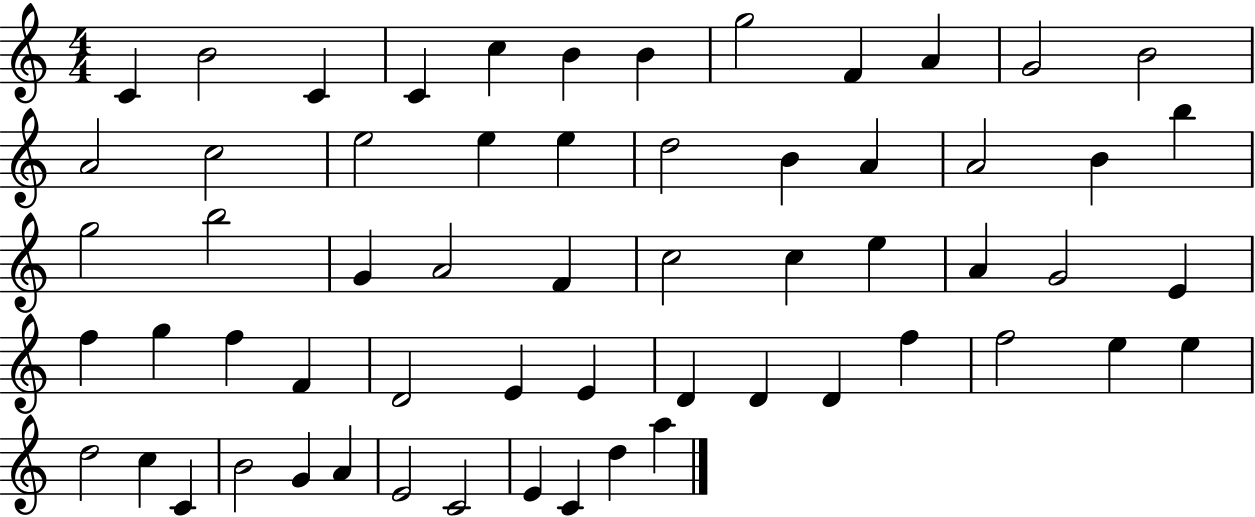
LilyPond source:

{
  \clef treble
  \numericTimeSignature
  \time 4/4
  \key c \major
  c'4 b'2 c'4 | c'4 c''4 b'4 b'4 | g''2 f'4 a'4 | g'2 b'2 | \break a'2 c''2 | e''2 e''4 e''4 | d''2 b'4 a'4 | a'2 b'4 b''4 | \break g''2 b''2 | g'4 a'2 f'4 | c''2 c''4 e''4 | a'4 g'2 e'4 | \break f''4 g''4 f''4 f'4 | d'2 e'4 e'4 | d'4 d'4 d'4 f''4 | f''2 e''4 e''4 | \break d''2 c''4 c'4 | b'2 g'4 a'4 | e'2 c'2 | e'4 c'4 d''4 a''4 | \break \bar "|."
}